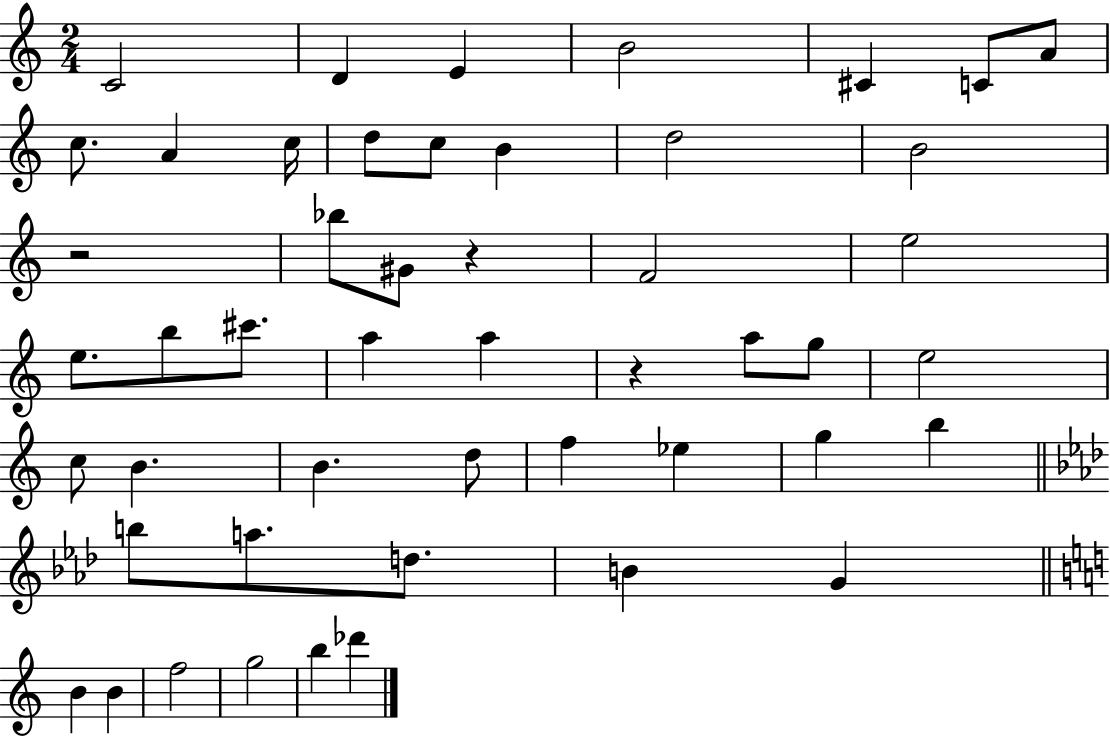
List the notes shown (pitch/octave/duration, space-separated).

C4/h D4/q E4/q B4/h C#4/q C4/e A4/e C5/e. A4/q C5/s D5/e C5/e B4/q D5/h B4/h R/h Bb5/e G#4/e R/q F4/h E5/h E5/e. B5/e C#6/e. A5/q A5/q R/q A5/e G5/e E5/h C5/e B4/q. B4/q. D5/e F5/q Eb5/q G5/q B5/q B5/e A5/e. D5/e. B4/q G4/q B4/q B4/q F5/h G5/h B5/q Db6/q